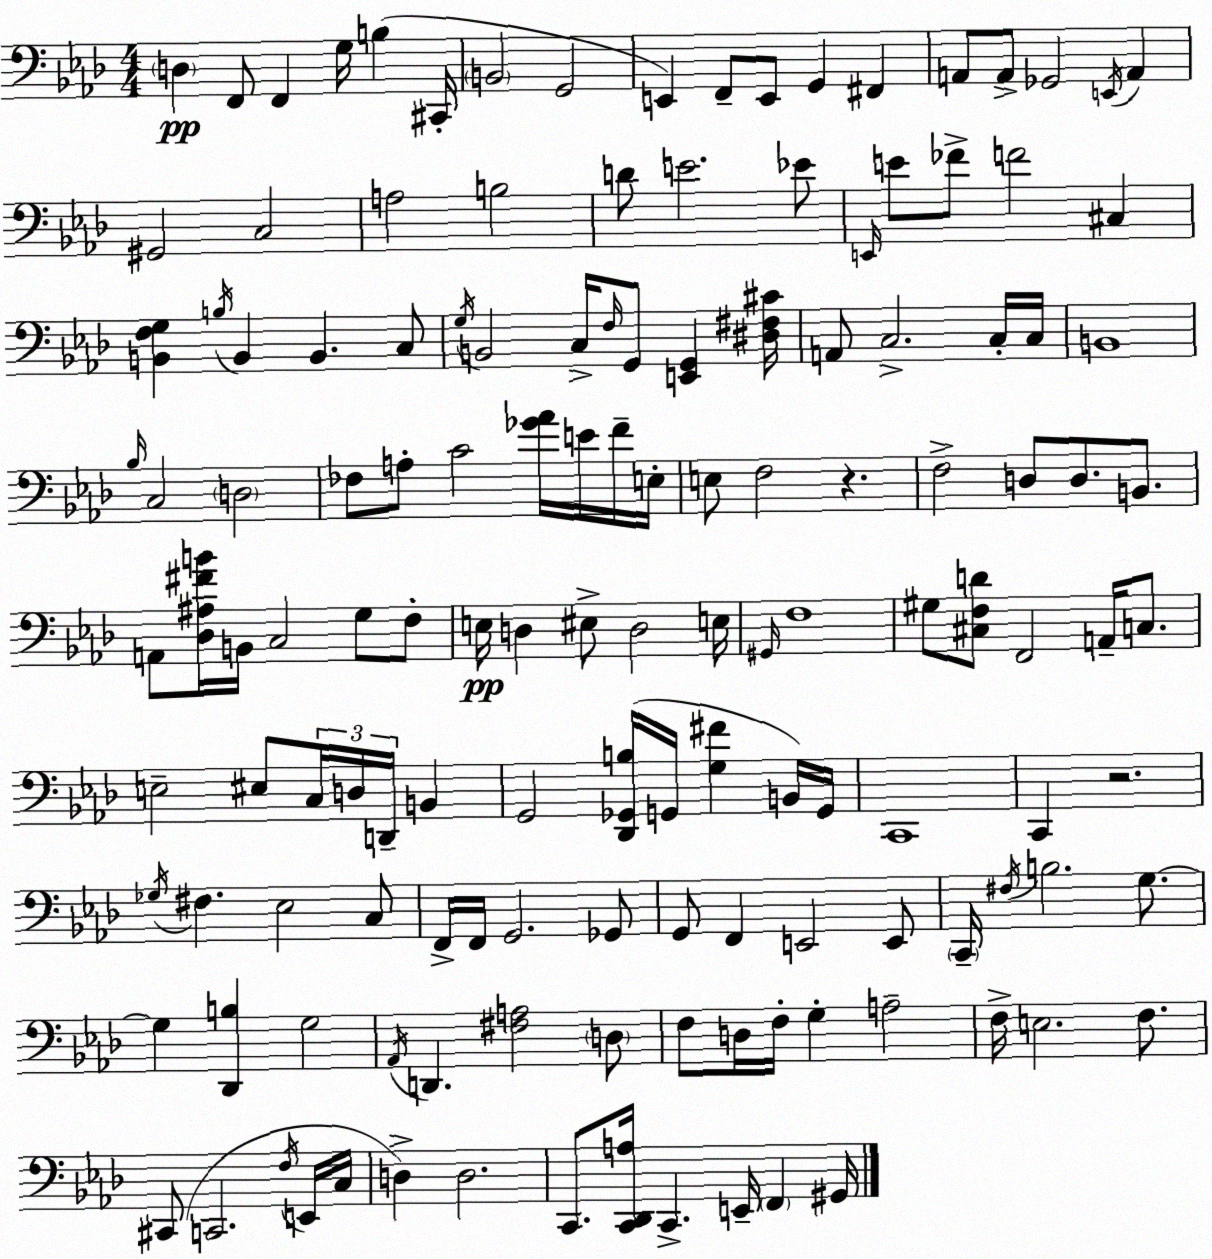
X:1
T:
M:4/4
L:1/8
K:Fm clef=bass
!pp!=D,2 F,, F,,2 G,/2 (=B,2 .^C,,/2 | =B,,4 G,,4 | =E,,2) !tenuto!F,, =E,, G,,2 ^F,,2 | =A,, !accent!=A,, _G,,4 {/=E,,/2} =A,,2 |
^G,,4 C,4 | =A,4 =B,4 | =D =E6 _E | {=E,,/2} =E !accent!_F =F4 ^C,2 |
[=B,,F,G,]2 {/=B,/2} =B,,2 =B,,3 C, | {/G,/2} =B,,4 !accent!C,/2 {F,/2} G,, [=E,,G,,]2 [^D,^F,^C]/2 | =A,, !accent!C,6 .C,/2 C,/2 | =B,,8 |
{B,/2} C,4 =D,4 | _F, .=A, C4 [_G_A]/2 =E/2 !tenuto!=F/2 .=E,/2 | =E, F,4 z3 | !accent!F,4 =D, =D,3/2 =B,,3/2 |
=A,, [D,^A,^F=B]/2 =B,,/2 C,4 G, .=F, | !pp!=E,/2 =D,2 !accent!^E, =D,4 =E,/2 | {^G,,/2} F,8 | ^G, [^C,F,=D] F,,4 !tenuto!=A,,/2 =C,3/2 |
!tenuto!=E,4 ^E, (3C,/2 =D,/2 !tenuto!=D,,/2 =B,,2 | G,,4 ([D,,_G,,=B,]/2 =G,,/2 [=G,^F]2 =B,,/2) =G,,/2 | C,,8 | C,,2 z6 |
{/_G,/2} ^F,3 E,4 C, | !accent!F,,/2 F,,/2 G,,6 _G,, | G,, F,,2 =E,,4 =E,, | !tenuto!C,,/2 {/^F,/2} =B,6 G,3/2- |
G,2 [D,,=B,]2 G,4 | {/A,,/2} =D,,3 [^F,=A,]4 =D, | F, =D,/2 .F,/2 .G,2 !tenuto!=A,4 | !accent!F,/2 =E,6 F,3/2 |
(^C,, =C,,6 {/F,/2} =E,,/2 =C,/2 | !accent!=D,2) =D,6 | C,,3/2 [C,,D,,=A,]/2 !accent!C,,3 !tenuto!=E,,/2 F,,2 ^G,,/2 |]